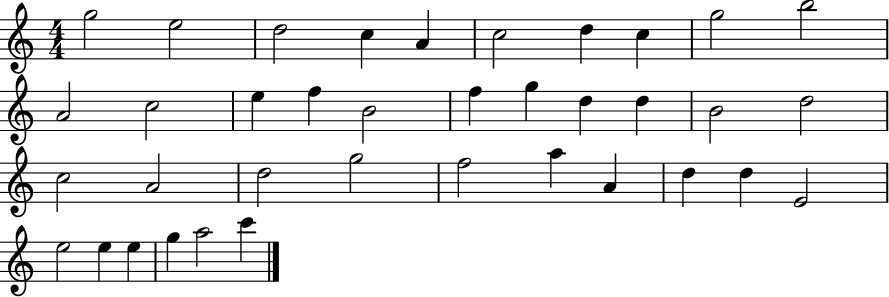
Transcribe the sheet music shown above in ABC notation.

X:1
T:
M:4/4
L:1/8
K:C
g4 e4 | d4 c2 A2 | c4 d2 c2 | g4 b4 |
A4 c4 | e2 f2 B4 | f2 g2 d2 d2 | B4 d4 |
c4 A4 | d4 g4 | f4 a2 A2 | d2 d2 E4 |
e4 e2 e2 | g2 a4 c'2 |]